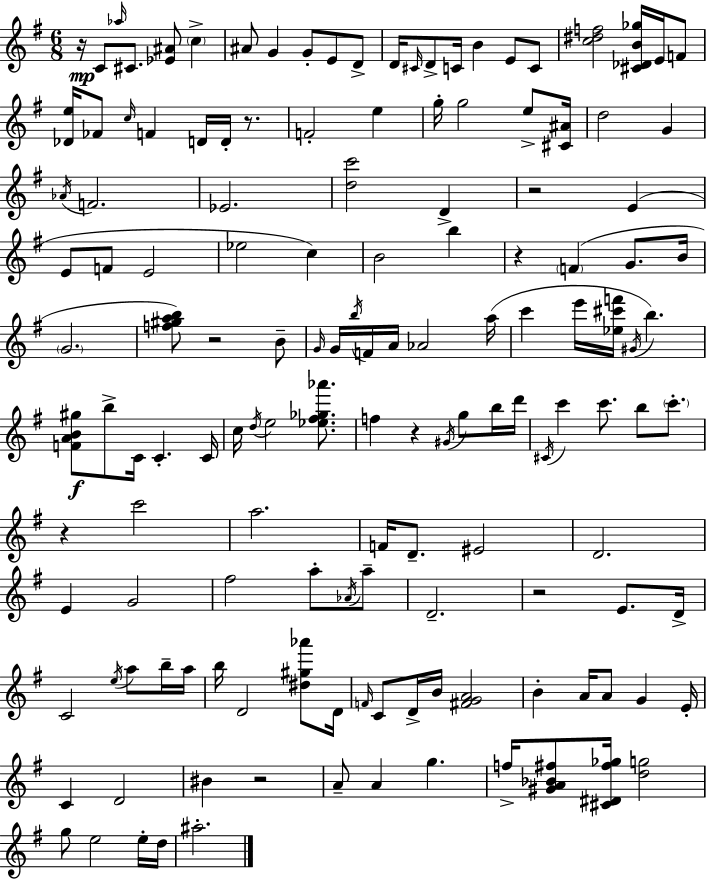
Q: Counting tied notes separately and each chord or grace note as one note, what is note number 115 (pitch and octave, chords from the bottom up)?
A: B4